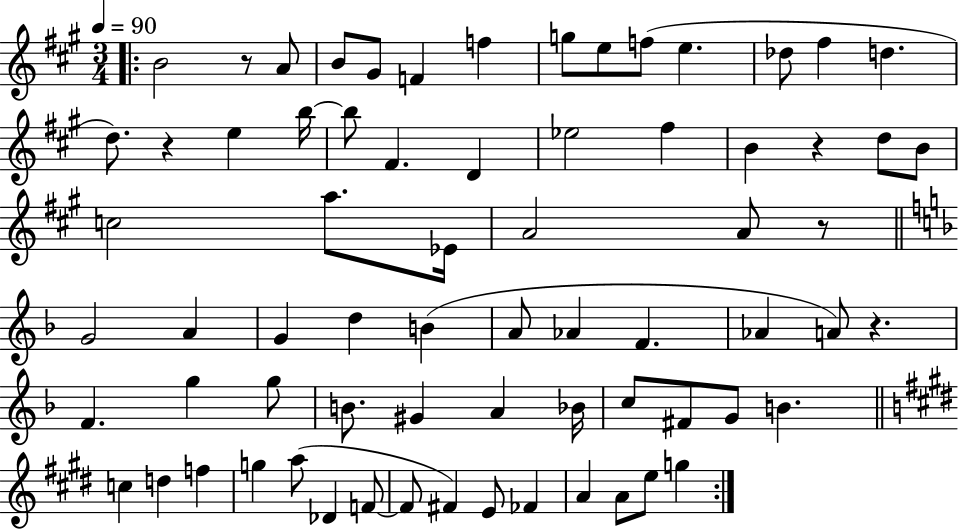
B4/h R/e A4/e B4/e G#4/e F4/q F5/q G5/e E5/e F5/e E5/q. Db5/e F#5/q D5/q. D5/e. R/q E5/q B5/s B5/e F#4/q. D4/q Eb5/h F#5/q B4/q R/q D5/e B4/e C5/h A5/e. Eb4/s A4/h A4/e R/e G4/h A4/q G4/q D5/q B4/q A4/e Ab4/q F4/q. Ab4/q A4/e R/q. F4/q. G5/q G5/e B4/e. G#4/q A4/q Bb4/s C5/e F#4/e G4/e B4/q. C5/q D5/q F5/q G5/q A5/e Db4/q F4/e F4/e F#4/q E4/e Fb4/q A4/q A4/e E5/e G5/q